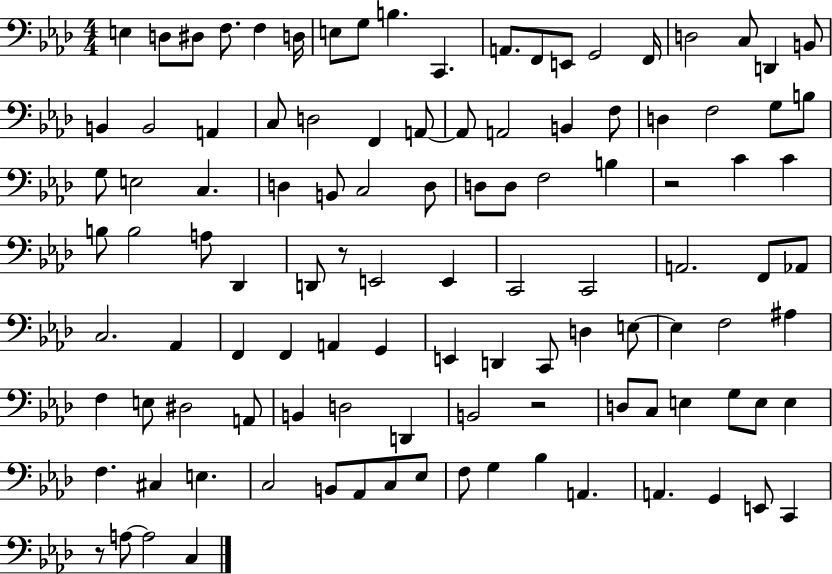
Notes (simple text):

E3/q D3/e D#3/e F3/e. F3/q D3/s E3/e G3/e B3/q. C2/q. A2/e. F2/e E2/e G2/h F2/s D3/h C3/e D2/q B2/e B2/q B2/h A2/q C3/e D3/h F2/q A2/e A2/e A2/h B2/q F3/e D3/q F3/h G3/e B3/e G3/e E3/h C3/q. D3/q B2/e C3/h D3/e D3/e D3/e F3/h B3/q R/h C4/q C4/q B3/e B3/h A3/e Db2/q D2/e R/e E2/h E2/q C2/h C2/h A2/h. F2/e Ab2/e C3/h. Ab2/q F2/q F2/q A2/q G2/q E2/q D2/q C2/e D3/q E3/e E3/q F3/h A#3/q F3/q E3/e D#3/h A2/e B2/q D3/h D2/q B2/h R/h D3/e C3/e E3/q G3/e E3/e E3/q F3/q. C#3/q E3/q. C3/h B2/e Ab2/e C3/e Eb3/e F3/e G3/q Bb3/q A2/q. A2/q. G2/q E2/e C2/q R/e A3/e A3/h C3/q